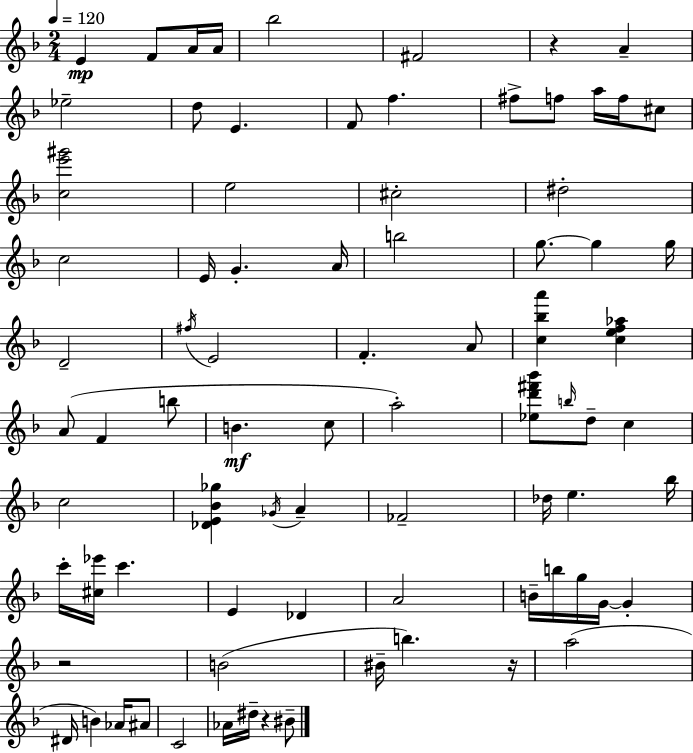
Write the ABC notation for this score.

X:1
T:
M:2/4
L:1/8
Q:1/4=120
K:Dm
!mp!E2 F A/2 A/2 | b4 | ^F4 | z2 !tenuto!A2 |
!tenuto!_e4 | d E3 | F f3 | !accent!^f =f a/2 =f/2 ^c |
[ce'^g']4 | e4 | .^c4 | .^d4 |
c4 | E/2 .G3 A/2 | =b4 | g3/2- g2 g/2 |
!tenuto!D4 | {/^f/2} E4 | .F3 A | [cba']2 [cef_a]2 |
(A F2 =b | !mf!=B3 c | .a4) | [_ed'^f'b'] {=b/2} !tenuto!d c2 |
c4 | [_DEB_g]2 {/_G/2} !tenuto!A2 | !tenuto!_F4 | _d/2 e3 b/2 |
.c'/2 [^c_e']/2 =c'3 | E2 _D2 | A4 | !tenuto!=B/2 =b/2 g/2 G/2- .G2 |
z4 | (=B4 | !tenuto!^B/2 =b3) z/2 | (a4 |
^D/2 =B2) _A/2 ^A | C4 | _A/2 !tenuto!^d/2 z2 !tenuto!^B |]